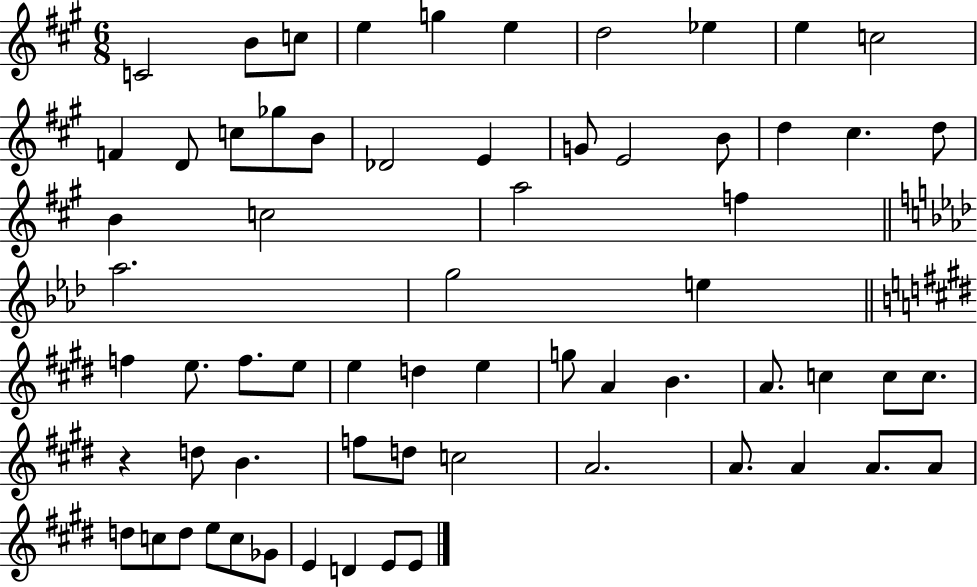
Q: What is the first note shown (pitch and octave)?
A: C4